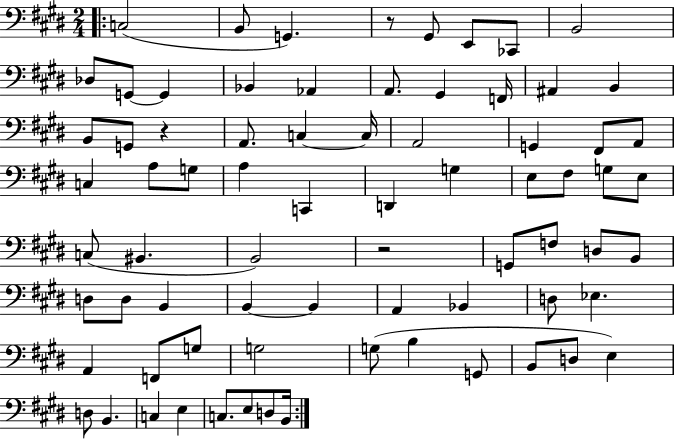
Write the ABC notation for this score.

X:1
T:
M:2/4
L:1/8
K:E clef=bass
|: (=C,4 | B,, =G,,3) | z G,, E,, _C,, | B,,4 |
_D, =G,,- =G,,2 | _B,,2 _A,,2 | A,,3/2 G,,2 =F,,/2 | ^A,,2 B,,2 |
B,, =G,, z2 | A,,3/2 =C,2- =C,/2 | A,,4 | =G,,2 F,, A,, |
=C,2 A, =G, | A,2 =C,,2 | =D,,2 =G,2 | E, F, =G, E, |
(=C, ^B,,3 | B,,4) | z4 | =G,, =F, =D, B,, |
=D, =D, B,,2 | B,,2- B,,2 | A,,2 _B,,2 | =D, _E,3 |
A,,2 =F,, =G, | =G,4 | (=G, B,2 =G,, | B,, =D, E,2) |
=D, B,,3 | =C,2 E,2 | =C,3/2 E, =D, B,,/2 :|